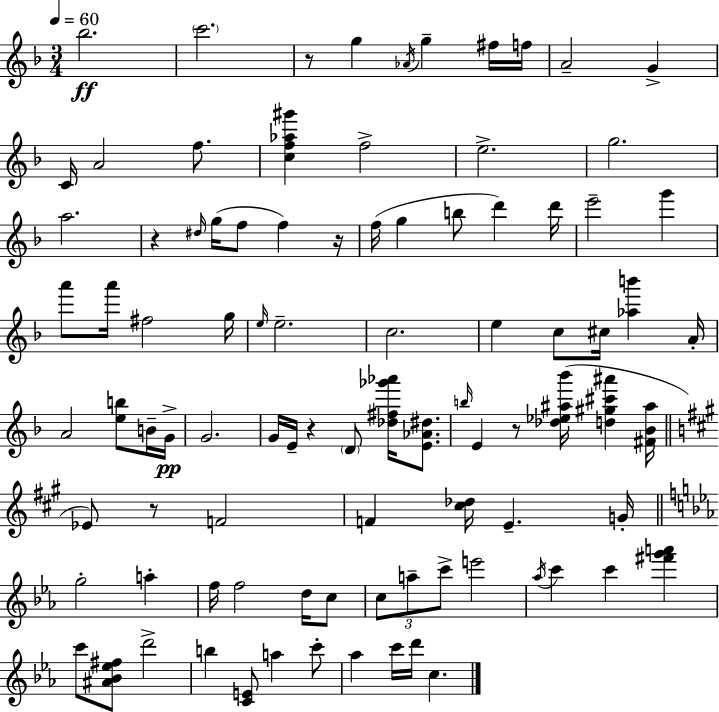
Bb5/h. C6/h. R/e G5/q {Ab4/s} G5/q F#5/s F5/s A4/h G4/q C4/s A4/h F5/e. [C5,F5,Ab5,G#6]/q F5/h E5/h. G5/h. A5/h. R/q {D#5/s} G5/s F5/e F5/q R/s F5/s G5/q B5/e D6/q D6/s E6/h G6/q A6/e A6/s F#5/h G5/s {E5/s} E5/h. C5/h. E5/q C5/e C#5/s [Ab5,B6]/q A4/s A4/h [E5,B5]/e B4/s G4/s G4/h. G4/s E4/s R/q D4/e [Db5,F#5,Gb6,Ab6]/s [E4,Ab4,D#5]/e. {B5/s} E4/q R/e [Db5,Eb5,A#5,Bb6]/s [D5,G#5,C#6,A#6]/q [F#4,Bb4,A#5]/s Eb4/e R/e F4/h F4/q [C#5,Db5]/s E4/q. G4/s G5/h A5/q F5/s F5/h D5/s C5/e 3(C5/e A5/e C6/e) E6/h {Ab5/s} C6/q C6/q [F#6,G6,A6]/q C6/e [A#4,Bb4,Eb5,F#5]/e D6/h B5/q [C4,E4]/e A5/q C6/e Ab5/q C6/s D6/s C5/q.